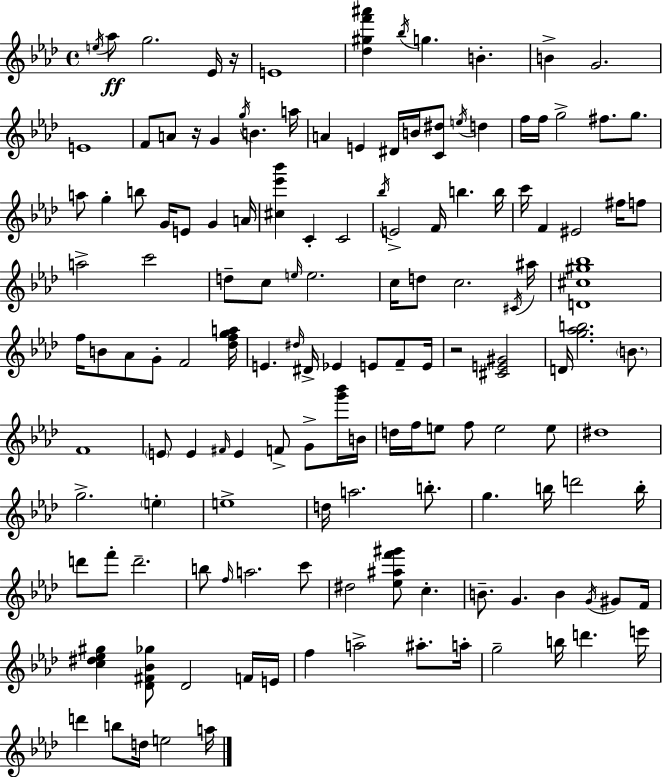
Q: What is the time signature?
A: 4/4